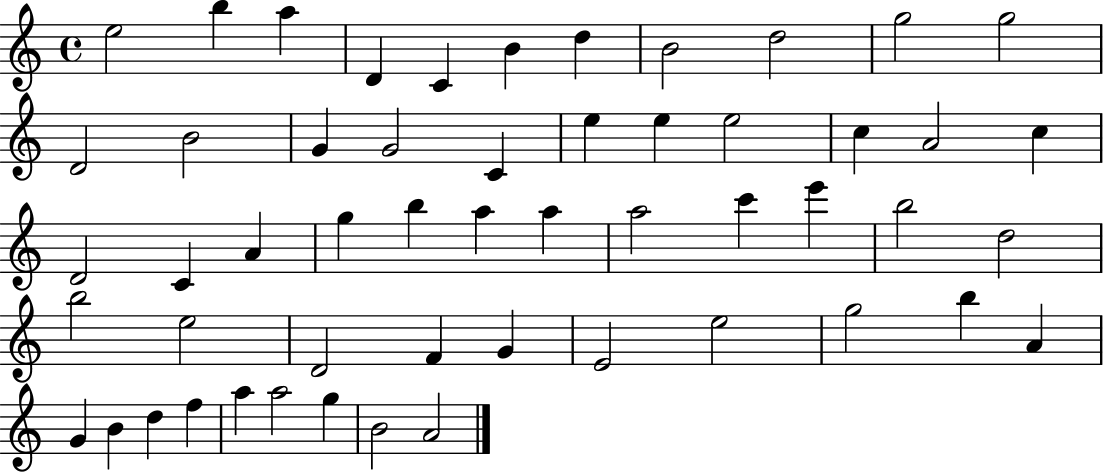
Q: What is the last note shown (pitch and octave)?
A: A4